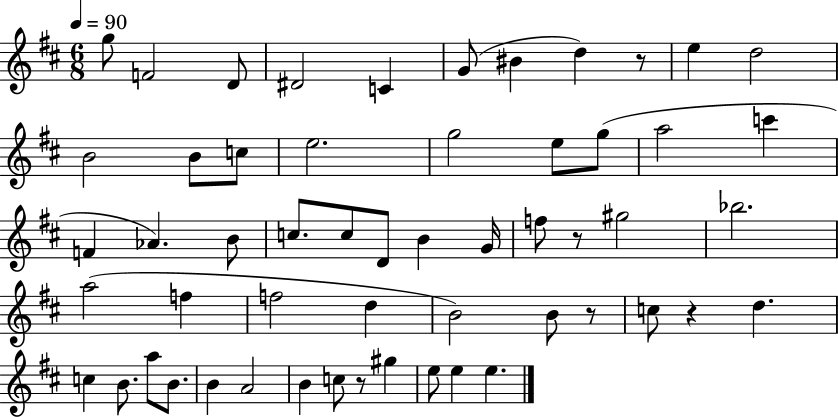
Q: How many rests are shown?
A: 5